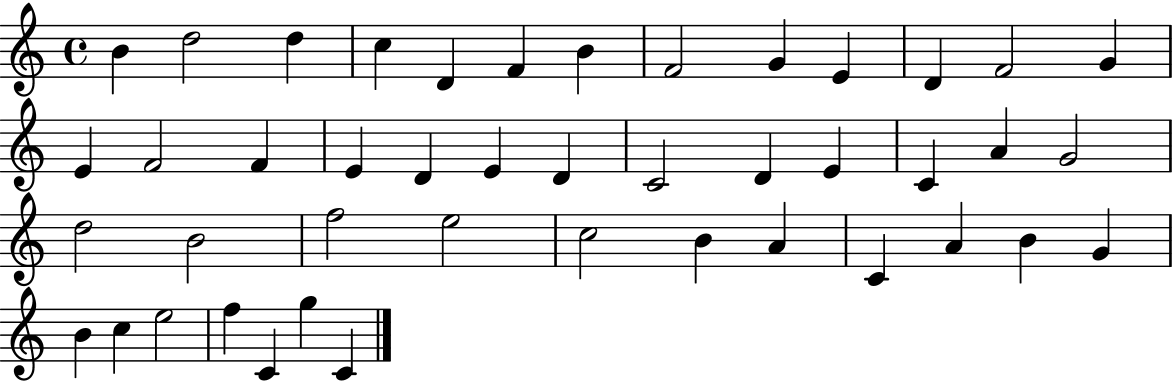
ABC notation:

X:1
T:
M:C
L:1/8
K:C
B2 d4 d2 | c2 D2 F2 B2 | F4 G2 E2 | D2 F4 G2 |
E2 F4 F2 | E2 D2 E2 D2 | C4 D2 E2 | C2 A2 G4 |
d4 B4 | f4 e4 | c4 B2 A2 | C2 A2 B2 G2 |
B2 c2 e4 | f2 C2 g2 C2 |]